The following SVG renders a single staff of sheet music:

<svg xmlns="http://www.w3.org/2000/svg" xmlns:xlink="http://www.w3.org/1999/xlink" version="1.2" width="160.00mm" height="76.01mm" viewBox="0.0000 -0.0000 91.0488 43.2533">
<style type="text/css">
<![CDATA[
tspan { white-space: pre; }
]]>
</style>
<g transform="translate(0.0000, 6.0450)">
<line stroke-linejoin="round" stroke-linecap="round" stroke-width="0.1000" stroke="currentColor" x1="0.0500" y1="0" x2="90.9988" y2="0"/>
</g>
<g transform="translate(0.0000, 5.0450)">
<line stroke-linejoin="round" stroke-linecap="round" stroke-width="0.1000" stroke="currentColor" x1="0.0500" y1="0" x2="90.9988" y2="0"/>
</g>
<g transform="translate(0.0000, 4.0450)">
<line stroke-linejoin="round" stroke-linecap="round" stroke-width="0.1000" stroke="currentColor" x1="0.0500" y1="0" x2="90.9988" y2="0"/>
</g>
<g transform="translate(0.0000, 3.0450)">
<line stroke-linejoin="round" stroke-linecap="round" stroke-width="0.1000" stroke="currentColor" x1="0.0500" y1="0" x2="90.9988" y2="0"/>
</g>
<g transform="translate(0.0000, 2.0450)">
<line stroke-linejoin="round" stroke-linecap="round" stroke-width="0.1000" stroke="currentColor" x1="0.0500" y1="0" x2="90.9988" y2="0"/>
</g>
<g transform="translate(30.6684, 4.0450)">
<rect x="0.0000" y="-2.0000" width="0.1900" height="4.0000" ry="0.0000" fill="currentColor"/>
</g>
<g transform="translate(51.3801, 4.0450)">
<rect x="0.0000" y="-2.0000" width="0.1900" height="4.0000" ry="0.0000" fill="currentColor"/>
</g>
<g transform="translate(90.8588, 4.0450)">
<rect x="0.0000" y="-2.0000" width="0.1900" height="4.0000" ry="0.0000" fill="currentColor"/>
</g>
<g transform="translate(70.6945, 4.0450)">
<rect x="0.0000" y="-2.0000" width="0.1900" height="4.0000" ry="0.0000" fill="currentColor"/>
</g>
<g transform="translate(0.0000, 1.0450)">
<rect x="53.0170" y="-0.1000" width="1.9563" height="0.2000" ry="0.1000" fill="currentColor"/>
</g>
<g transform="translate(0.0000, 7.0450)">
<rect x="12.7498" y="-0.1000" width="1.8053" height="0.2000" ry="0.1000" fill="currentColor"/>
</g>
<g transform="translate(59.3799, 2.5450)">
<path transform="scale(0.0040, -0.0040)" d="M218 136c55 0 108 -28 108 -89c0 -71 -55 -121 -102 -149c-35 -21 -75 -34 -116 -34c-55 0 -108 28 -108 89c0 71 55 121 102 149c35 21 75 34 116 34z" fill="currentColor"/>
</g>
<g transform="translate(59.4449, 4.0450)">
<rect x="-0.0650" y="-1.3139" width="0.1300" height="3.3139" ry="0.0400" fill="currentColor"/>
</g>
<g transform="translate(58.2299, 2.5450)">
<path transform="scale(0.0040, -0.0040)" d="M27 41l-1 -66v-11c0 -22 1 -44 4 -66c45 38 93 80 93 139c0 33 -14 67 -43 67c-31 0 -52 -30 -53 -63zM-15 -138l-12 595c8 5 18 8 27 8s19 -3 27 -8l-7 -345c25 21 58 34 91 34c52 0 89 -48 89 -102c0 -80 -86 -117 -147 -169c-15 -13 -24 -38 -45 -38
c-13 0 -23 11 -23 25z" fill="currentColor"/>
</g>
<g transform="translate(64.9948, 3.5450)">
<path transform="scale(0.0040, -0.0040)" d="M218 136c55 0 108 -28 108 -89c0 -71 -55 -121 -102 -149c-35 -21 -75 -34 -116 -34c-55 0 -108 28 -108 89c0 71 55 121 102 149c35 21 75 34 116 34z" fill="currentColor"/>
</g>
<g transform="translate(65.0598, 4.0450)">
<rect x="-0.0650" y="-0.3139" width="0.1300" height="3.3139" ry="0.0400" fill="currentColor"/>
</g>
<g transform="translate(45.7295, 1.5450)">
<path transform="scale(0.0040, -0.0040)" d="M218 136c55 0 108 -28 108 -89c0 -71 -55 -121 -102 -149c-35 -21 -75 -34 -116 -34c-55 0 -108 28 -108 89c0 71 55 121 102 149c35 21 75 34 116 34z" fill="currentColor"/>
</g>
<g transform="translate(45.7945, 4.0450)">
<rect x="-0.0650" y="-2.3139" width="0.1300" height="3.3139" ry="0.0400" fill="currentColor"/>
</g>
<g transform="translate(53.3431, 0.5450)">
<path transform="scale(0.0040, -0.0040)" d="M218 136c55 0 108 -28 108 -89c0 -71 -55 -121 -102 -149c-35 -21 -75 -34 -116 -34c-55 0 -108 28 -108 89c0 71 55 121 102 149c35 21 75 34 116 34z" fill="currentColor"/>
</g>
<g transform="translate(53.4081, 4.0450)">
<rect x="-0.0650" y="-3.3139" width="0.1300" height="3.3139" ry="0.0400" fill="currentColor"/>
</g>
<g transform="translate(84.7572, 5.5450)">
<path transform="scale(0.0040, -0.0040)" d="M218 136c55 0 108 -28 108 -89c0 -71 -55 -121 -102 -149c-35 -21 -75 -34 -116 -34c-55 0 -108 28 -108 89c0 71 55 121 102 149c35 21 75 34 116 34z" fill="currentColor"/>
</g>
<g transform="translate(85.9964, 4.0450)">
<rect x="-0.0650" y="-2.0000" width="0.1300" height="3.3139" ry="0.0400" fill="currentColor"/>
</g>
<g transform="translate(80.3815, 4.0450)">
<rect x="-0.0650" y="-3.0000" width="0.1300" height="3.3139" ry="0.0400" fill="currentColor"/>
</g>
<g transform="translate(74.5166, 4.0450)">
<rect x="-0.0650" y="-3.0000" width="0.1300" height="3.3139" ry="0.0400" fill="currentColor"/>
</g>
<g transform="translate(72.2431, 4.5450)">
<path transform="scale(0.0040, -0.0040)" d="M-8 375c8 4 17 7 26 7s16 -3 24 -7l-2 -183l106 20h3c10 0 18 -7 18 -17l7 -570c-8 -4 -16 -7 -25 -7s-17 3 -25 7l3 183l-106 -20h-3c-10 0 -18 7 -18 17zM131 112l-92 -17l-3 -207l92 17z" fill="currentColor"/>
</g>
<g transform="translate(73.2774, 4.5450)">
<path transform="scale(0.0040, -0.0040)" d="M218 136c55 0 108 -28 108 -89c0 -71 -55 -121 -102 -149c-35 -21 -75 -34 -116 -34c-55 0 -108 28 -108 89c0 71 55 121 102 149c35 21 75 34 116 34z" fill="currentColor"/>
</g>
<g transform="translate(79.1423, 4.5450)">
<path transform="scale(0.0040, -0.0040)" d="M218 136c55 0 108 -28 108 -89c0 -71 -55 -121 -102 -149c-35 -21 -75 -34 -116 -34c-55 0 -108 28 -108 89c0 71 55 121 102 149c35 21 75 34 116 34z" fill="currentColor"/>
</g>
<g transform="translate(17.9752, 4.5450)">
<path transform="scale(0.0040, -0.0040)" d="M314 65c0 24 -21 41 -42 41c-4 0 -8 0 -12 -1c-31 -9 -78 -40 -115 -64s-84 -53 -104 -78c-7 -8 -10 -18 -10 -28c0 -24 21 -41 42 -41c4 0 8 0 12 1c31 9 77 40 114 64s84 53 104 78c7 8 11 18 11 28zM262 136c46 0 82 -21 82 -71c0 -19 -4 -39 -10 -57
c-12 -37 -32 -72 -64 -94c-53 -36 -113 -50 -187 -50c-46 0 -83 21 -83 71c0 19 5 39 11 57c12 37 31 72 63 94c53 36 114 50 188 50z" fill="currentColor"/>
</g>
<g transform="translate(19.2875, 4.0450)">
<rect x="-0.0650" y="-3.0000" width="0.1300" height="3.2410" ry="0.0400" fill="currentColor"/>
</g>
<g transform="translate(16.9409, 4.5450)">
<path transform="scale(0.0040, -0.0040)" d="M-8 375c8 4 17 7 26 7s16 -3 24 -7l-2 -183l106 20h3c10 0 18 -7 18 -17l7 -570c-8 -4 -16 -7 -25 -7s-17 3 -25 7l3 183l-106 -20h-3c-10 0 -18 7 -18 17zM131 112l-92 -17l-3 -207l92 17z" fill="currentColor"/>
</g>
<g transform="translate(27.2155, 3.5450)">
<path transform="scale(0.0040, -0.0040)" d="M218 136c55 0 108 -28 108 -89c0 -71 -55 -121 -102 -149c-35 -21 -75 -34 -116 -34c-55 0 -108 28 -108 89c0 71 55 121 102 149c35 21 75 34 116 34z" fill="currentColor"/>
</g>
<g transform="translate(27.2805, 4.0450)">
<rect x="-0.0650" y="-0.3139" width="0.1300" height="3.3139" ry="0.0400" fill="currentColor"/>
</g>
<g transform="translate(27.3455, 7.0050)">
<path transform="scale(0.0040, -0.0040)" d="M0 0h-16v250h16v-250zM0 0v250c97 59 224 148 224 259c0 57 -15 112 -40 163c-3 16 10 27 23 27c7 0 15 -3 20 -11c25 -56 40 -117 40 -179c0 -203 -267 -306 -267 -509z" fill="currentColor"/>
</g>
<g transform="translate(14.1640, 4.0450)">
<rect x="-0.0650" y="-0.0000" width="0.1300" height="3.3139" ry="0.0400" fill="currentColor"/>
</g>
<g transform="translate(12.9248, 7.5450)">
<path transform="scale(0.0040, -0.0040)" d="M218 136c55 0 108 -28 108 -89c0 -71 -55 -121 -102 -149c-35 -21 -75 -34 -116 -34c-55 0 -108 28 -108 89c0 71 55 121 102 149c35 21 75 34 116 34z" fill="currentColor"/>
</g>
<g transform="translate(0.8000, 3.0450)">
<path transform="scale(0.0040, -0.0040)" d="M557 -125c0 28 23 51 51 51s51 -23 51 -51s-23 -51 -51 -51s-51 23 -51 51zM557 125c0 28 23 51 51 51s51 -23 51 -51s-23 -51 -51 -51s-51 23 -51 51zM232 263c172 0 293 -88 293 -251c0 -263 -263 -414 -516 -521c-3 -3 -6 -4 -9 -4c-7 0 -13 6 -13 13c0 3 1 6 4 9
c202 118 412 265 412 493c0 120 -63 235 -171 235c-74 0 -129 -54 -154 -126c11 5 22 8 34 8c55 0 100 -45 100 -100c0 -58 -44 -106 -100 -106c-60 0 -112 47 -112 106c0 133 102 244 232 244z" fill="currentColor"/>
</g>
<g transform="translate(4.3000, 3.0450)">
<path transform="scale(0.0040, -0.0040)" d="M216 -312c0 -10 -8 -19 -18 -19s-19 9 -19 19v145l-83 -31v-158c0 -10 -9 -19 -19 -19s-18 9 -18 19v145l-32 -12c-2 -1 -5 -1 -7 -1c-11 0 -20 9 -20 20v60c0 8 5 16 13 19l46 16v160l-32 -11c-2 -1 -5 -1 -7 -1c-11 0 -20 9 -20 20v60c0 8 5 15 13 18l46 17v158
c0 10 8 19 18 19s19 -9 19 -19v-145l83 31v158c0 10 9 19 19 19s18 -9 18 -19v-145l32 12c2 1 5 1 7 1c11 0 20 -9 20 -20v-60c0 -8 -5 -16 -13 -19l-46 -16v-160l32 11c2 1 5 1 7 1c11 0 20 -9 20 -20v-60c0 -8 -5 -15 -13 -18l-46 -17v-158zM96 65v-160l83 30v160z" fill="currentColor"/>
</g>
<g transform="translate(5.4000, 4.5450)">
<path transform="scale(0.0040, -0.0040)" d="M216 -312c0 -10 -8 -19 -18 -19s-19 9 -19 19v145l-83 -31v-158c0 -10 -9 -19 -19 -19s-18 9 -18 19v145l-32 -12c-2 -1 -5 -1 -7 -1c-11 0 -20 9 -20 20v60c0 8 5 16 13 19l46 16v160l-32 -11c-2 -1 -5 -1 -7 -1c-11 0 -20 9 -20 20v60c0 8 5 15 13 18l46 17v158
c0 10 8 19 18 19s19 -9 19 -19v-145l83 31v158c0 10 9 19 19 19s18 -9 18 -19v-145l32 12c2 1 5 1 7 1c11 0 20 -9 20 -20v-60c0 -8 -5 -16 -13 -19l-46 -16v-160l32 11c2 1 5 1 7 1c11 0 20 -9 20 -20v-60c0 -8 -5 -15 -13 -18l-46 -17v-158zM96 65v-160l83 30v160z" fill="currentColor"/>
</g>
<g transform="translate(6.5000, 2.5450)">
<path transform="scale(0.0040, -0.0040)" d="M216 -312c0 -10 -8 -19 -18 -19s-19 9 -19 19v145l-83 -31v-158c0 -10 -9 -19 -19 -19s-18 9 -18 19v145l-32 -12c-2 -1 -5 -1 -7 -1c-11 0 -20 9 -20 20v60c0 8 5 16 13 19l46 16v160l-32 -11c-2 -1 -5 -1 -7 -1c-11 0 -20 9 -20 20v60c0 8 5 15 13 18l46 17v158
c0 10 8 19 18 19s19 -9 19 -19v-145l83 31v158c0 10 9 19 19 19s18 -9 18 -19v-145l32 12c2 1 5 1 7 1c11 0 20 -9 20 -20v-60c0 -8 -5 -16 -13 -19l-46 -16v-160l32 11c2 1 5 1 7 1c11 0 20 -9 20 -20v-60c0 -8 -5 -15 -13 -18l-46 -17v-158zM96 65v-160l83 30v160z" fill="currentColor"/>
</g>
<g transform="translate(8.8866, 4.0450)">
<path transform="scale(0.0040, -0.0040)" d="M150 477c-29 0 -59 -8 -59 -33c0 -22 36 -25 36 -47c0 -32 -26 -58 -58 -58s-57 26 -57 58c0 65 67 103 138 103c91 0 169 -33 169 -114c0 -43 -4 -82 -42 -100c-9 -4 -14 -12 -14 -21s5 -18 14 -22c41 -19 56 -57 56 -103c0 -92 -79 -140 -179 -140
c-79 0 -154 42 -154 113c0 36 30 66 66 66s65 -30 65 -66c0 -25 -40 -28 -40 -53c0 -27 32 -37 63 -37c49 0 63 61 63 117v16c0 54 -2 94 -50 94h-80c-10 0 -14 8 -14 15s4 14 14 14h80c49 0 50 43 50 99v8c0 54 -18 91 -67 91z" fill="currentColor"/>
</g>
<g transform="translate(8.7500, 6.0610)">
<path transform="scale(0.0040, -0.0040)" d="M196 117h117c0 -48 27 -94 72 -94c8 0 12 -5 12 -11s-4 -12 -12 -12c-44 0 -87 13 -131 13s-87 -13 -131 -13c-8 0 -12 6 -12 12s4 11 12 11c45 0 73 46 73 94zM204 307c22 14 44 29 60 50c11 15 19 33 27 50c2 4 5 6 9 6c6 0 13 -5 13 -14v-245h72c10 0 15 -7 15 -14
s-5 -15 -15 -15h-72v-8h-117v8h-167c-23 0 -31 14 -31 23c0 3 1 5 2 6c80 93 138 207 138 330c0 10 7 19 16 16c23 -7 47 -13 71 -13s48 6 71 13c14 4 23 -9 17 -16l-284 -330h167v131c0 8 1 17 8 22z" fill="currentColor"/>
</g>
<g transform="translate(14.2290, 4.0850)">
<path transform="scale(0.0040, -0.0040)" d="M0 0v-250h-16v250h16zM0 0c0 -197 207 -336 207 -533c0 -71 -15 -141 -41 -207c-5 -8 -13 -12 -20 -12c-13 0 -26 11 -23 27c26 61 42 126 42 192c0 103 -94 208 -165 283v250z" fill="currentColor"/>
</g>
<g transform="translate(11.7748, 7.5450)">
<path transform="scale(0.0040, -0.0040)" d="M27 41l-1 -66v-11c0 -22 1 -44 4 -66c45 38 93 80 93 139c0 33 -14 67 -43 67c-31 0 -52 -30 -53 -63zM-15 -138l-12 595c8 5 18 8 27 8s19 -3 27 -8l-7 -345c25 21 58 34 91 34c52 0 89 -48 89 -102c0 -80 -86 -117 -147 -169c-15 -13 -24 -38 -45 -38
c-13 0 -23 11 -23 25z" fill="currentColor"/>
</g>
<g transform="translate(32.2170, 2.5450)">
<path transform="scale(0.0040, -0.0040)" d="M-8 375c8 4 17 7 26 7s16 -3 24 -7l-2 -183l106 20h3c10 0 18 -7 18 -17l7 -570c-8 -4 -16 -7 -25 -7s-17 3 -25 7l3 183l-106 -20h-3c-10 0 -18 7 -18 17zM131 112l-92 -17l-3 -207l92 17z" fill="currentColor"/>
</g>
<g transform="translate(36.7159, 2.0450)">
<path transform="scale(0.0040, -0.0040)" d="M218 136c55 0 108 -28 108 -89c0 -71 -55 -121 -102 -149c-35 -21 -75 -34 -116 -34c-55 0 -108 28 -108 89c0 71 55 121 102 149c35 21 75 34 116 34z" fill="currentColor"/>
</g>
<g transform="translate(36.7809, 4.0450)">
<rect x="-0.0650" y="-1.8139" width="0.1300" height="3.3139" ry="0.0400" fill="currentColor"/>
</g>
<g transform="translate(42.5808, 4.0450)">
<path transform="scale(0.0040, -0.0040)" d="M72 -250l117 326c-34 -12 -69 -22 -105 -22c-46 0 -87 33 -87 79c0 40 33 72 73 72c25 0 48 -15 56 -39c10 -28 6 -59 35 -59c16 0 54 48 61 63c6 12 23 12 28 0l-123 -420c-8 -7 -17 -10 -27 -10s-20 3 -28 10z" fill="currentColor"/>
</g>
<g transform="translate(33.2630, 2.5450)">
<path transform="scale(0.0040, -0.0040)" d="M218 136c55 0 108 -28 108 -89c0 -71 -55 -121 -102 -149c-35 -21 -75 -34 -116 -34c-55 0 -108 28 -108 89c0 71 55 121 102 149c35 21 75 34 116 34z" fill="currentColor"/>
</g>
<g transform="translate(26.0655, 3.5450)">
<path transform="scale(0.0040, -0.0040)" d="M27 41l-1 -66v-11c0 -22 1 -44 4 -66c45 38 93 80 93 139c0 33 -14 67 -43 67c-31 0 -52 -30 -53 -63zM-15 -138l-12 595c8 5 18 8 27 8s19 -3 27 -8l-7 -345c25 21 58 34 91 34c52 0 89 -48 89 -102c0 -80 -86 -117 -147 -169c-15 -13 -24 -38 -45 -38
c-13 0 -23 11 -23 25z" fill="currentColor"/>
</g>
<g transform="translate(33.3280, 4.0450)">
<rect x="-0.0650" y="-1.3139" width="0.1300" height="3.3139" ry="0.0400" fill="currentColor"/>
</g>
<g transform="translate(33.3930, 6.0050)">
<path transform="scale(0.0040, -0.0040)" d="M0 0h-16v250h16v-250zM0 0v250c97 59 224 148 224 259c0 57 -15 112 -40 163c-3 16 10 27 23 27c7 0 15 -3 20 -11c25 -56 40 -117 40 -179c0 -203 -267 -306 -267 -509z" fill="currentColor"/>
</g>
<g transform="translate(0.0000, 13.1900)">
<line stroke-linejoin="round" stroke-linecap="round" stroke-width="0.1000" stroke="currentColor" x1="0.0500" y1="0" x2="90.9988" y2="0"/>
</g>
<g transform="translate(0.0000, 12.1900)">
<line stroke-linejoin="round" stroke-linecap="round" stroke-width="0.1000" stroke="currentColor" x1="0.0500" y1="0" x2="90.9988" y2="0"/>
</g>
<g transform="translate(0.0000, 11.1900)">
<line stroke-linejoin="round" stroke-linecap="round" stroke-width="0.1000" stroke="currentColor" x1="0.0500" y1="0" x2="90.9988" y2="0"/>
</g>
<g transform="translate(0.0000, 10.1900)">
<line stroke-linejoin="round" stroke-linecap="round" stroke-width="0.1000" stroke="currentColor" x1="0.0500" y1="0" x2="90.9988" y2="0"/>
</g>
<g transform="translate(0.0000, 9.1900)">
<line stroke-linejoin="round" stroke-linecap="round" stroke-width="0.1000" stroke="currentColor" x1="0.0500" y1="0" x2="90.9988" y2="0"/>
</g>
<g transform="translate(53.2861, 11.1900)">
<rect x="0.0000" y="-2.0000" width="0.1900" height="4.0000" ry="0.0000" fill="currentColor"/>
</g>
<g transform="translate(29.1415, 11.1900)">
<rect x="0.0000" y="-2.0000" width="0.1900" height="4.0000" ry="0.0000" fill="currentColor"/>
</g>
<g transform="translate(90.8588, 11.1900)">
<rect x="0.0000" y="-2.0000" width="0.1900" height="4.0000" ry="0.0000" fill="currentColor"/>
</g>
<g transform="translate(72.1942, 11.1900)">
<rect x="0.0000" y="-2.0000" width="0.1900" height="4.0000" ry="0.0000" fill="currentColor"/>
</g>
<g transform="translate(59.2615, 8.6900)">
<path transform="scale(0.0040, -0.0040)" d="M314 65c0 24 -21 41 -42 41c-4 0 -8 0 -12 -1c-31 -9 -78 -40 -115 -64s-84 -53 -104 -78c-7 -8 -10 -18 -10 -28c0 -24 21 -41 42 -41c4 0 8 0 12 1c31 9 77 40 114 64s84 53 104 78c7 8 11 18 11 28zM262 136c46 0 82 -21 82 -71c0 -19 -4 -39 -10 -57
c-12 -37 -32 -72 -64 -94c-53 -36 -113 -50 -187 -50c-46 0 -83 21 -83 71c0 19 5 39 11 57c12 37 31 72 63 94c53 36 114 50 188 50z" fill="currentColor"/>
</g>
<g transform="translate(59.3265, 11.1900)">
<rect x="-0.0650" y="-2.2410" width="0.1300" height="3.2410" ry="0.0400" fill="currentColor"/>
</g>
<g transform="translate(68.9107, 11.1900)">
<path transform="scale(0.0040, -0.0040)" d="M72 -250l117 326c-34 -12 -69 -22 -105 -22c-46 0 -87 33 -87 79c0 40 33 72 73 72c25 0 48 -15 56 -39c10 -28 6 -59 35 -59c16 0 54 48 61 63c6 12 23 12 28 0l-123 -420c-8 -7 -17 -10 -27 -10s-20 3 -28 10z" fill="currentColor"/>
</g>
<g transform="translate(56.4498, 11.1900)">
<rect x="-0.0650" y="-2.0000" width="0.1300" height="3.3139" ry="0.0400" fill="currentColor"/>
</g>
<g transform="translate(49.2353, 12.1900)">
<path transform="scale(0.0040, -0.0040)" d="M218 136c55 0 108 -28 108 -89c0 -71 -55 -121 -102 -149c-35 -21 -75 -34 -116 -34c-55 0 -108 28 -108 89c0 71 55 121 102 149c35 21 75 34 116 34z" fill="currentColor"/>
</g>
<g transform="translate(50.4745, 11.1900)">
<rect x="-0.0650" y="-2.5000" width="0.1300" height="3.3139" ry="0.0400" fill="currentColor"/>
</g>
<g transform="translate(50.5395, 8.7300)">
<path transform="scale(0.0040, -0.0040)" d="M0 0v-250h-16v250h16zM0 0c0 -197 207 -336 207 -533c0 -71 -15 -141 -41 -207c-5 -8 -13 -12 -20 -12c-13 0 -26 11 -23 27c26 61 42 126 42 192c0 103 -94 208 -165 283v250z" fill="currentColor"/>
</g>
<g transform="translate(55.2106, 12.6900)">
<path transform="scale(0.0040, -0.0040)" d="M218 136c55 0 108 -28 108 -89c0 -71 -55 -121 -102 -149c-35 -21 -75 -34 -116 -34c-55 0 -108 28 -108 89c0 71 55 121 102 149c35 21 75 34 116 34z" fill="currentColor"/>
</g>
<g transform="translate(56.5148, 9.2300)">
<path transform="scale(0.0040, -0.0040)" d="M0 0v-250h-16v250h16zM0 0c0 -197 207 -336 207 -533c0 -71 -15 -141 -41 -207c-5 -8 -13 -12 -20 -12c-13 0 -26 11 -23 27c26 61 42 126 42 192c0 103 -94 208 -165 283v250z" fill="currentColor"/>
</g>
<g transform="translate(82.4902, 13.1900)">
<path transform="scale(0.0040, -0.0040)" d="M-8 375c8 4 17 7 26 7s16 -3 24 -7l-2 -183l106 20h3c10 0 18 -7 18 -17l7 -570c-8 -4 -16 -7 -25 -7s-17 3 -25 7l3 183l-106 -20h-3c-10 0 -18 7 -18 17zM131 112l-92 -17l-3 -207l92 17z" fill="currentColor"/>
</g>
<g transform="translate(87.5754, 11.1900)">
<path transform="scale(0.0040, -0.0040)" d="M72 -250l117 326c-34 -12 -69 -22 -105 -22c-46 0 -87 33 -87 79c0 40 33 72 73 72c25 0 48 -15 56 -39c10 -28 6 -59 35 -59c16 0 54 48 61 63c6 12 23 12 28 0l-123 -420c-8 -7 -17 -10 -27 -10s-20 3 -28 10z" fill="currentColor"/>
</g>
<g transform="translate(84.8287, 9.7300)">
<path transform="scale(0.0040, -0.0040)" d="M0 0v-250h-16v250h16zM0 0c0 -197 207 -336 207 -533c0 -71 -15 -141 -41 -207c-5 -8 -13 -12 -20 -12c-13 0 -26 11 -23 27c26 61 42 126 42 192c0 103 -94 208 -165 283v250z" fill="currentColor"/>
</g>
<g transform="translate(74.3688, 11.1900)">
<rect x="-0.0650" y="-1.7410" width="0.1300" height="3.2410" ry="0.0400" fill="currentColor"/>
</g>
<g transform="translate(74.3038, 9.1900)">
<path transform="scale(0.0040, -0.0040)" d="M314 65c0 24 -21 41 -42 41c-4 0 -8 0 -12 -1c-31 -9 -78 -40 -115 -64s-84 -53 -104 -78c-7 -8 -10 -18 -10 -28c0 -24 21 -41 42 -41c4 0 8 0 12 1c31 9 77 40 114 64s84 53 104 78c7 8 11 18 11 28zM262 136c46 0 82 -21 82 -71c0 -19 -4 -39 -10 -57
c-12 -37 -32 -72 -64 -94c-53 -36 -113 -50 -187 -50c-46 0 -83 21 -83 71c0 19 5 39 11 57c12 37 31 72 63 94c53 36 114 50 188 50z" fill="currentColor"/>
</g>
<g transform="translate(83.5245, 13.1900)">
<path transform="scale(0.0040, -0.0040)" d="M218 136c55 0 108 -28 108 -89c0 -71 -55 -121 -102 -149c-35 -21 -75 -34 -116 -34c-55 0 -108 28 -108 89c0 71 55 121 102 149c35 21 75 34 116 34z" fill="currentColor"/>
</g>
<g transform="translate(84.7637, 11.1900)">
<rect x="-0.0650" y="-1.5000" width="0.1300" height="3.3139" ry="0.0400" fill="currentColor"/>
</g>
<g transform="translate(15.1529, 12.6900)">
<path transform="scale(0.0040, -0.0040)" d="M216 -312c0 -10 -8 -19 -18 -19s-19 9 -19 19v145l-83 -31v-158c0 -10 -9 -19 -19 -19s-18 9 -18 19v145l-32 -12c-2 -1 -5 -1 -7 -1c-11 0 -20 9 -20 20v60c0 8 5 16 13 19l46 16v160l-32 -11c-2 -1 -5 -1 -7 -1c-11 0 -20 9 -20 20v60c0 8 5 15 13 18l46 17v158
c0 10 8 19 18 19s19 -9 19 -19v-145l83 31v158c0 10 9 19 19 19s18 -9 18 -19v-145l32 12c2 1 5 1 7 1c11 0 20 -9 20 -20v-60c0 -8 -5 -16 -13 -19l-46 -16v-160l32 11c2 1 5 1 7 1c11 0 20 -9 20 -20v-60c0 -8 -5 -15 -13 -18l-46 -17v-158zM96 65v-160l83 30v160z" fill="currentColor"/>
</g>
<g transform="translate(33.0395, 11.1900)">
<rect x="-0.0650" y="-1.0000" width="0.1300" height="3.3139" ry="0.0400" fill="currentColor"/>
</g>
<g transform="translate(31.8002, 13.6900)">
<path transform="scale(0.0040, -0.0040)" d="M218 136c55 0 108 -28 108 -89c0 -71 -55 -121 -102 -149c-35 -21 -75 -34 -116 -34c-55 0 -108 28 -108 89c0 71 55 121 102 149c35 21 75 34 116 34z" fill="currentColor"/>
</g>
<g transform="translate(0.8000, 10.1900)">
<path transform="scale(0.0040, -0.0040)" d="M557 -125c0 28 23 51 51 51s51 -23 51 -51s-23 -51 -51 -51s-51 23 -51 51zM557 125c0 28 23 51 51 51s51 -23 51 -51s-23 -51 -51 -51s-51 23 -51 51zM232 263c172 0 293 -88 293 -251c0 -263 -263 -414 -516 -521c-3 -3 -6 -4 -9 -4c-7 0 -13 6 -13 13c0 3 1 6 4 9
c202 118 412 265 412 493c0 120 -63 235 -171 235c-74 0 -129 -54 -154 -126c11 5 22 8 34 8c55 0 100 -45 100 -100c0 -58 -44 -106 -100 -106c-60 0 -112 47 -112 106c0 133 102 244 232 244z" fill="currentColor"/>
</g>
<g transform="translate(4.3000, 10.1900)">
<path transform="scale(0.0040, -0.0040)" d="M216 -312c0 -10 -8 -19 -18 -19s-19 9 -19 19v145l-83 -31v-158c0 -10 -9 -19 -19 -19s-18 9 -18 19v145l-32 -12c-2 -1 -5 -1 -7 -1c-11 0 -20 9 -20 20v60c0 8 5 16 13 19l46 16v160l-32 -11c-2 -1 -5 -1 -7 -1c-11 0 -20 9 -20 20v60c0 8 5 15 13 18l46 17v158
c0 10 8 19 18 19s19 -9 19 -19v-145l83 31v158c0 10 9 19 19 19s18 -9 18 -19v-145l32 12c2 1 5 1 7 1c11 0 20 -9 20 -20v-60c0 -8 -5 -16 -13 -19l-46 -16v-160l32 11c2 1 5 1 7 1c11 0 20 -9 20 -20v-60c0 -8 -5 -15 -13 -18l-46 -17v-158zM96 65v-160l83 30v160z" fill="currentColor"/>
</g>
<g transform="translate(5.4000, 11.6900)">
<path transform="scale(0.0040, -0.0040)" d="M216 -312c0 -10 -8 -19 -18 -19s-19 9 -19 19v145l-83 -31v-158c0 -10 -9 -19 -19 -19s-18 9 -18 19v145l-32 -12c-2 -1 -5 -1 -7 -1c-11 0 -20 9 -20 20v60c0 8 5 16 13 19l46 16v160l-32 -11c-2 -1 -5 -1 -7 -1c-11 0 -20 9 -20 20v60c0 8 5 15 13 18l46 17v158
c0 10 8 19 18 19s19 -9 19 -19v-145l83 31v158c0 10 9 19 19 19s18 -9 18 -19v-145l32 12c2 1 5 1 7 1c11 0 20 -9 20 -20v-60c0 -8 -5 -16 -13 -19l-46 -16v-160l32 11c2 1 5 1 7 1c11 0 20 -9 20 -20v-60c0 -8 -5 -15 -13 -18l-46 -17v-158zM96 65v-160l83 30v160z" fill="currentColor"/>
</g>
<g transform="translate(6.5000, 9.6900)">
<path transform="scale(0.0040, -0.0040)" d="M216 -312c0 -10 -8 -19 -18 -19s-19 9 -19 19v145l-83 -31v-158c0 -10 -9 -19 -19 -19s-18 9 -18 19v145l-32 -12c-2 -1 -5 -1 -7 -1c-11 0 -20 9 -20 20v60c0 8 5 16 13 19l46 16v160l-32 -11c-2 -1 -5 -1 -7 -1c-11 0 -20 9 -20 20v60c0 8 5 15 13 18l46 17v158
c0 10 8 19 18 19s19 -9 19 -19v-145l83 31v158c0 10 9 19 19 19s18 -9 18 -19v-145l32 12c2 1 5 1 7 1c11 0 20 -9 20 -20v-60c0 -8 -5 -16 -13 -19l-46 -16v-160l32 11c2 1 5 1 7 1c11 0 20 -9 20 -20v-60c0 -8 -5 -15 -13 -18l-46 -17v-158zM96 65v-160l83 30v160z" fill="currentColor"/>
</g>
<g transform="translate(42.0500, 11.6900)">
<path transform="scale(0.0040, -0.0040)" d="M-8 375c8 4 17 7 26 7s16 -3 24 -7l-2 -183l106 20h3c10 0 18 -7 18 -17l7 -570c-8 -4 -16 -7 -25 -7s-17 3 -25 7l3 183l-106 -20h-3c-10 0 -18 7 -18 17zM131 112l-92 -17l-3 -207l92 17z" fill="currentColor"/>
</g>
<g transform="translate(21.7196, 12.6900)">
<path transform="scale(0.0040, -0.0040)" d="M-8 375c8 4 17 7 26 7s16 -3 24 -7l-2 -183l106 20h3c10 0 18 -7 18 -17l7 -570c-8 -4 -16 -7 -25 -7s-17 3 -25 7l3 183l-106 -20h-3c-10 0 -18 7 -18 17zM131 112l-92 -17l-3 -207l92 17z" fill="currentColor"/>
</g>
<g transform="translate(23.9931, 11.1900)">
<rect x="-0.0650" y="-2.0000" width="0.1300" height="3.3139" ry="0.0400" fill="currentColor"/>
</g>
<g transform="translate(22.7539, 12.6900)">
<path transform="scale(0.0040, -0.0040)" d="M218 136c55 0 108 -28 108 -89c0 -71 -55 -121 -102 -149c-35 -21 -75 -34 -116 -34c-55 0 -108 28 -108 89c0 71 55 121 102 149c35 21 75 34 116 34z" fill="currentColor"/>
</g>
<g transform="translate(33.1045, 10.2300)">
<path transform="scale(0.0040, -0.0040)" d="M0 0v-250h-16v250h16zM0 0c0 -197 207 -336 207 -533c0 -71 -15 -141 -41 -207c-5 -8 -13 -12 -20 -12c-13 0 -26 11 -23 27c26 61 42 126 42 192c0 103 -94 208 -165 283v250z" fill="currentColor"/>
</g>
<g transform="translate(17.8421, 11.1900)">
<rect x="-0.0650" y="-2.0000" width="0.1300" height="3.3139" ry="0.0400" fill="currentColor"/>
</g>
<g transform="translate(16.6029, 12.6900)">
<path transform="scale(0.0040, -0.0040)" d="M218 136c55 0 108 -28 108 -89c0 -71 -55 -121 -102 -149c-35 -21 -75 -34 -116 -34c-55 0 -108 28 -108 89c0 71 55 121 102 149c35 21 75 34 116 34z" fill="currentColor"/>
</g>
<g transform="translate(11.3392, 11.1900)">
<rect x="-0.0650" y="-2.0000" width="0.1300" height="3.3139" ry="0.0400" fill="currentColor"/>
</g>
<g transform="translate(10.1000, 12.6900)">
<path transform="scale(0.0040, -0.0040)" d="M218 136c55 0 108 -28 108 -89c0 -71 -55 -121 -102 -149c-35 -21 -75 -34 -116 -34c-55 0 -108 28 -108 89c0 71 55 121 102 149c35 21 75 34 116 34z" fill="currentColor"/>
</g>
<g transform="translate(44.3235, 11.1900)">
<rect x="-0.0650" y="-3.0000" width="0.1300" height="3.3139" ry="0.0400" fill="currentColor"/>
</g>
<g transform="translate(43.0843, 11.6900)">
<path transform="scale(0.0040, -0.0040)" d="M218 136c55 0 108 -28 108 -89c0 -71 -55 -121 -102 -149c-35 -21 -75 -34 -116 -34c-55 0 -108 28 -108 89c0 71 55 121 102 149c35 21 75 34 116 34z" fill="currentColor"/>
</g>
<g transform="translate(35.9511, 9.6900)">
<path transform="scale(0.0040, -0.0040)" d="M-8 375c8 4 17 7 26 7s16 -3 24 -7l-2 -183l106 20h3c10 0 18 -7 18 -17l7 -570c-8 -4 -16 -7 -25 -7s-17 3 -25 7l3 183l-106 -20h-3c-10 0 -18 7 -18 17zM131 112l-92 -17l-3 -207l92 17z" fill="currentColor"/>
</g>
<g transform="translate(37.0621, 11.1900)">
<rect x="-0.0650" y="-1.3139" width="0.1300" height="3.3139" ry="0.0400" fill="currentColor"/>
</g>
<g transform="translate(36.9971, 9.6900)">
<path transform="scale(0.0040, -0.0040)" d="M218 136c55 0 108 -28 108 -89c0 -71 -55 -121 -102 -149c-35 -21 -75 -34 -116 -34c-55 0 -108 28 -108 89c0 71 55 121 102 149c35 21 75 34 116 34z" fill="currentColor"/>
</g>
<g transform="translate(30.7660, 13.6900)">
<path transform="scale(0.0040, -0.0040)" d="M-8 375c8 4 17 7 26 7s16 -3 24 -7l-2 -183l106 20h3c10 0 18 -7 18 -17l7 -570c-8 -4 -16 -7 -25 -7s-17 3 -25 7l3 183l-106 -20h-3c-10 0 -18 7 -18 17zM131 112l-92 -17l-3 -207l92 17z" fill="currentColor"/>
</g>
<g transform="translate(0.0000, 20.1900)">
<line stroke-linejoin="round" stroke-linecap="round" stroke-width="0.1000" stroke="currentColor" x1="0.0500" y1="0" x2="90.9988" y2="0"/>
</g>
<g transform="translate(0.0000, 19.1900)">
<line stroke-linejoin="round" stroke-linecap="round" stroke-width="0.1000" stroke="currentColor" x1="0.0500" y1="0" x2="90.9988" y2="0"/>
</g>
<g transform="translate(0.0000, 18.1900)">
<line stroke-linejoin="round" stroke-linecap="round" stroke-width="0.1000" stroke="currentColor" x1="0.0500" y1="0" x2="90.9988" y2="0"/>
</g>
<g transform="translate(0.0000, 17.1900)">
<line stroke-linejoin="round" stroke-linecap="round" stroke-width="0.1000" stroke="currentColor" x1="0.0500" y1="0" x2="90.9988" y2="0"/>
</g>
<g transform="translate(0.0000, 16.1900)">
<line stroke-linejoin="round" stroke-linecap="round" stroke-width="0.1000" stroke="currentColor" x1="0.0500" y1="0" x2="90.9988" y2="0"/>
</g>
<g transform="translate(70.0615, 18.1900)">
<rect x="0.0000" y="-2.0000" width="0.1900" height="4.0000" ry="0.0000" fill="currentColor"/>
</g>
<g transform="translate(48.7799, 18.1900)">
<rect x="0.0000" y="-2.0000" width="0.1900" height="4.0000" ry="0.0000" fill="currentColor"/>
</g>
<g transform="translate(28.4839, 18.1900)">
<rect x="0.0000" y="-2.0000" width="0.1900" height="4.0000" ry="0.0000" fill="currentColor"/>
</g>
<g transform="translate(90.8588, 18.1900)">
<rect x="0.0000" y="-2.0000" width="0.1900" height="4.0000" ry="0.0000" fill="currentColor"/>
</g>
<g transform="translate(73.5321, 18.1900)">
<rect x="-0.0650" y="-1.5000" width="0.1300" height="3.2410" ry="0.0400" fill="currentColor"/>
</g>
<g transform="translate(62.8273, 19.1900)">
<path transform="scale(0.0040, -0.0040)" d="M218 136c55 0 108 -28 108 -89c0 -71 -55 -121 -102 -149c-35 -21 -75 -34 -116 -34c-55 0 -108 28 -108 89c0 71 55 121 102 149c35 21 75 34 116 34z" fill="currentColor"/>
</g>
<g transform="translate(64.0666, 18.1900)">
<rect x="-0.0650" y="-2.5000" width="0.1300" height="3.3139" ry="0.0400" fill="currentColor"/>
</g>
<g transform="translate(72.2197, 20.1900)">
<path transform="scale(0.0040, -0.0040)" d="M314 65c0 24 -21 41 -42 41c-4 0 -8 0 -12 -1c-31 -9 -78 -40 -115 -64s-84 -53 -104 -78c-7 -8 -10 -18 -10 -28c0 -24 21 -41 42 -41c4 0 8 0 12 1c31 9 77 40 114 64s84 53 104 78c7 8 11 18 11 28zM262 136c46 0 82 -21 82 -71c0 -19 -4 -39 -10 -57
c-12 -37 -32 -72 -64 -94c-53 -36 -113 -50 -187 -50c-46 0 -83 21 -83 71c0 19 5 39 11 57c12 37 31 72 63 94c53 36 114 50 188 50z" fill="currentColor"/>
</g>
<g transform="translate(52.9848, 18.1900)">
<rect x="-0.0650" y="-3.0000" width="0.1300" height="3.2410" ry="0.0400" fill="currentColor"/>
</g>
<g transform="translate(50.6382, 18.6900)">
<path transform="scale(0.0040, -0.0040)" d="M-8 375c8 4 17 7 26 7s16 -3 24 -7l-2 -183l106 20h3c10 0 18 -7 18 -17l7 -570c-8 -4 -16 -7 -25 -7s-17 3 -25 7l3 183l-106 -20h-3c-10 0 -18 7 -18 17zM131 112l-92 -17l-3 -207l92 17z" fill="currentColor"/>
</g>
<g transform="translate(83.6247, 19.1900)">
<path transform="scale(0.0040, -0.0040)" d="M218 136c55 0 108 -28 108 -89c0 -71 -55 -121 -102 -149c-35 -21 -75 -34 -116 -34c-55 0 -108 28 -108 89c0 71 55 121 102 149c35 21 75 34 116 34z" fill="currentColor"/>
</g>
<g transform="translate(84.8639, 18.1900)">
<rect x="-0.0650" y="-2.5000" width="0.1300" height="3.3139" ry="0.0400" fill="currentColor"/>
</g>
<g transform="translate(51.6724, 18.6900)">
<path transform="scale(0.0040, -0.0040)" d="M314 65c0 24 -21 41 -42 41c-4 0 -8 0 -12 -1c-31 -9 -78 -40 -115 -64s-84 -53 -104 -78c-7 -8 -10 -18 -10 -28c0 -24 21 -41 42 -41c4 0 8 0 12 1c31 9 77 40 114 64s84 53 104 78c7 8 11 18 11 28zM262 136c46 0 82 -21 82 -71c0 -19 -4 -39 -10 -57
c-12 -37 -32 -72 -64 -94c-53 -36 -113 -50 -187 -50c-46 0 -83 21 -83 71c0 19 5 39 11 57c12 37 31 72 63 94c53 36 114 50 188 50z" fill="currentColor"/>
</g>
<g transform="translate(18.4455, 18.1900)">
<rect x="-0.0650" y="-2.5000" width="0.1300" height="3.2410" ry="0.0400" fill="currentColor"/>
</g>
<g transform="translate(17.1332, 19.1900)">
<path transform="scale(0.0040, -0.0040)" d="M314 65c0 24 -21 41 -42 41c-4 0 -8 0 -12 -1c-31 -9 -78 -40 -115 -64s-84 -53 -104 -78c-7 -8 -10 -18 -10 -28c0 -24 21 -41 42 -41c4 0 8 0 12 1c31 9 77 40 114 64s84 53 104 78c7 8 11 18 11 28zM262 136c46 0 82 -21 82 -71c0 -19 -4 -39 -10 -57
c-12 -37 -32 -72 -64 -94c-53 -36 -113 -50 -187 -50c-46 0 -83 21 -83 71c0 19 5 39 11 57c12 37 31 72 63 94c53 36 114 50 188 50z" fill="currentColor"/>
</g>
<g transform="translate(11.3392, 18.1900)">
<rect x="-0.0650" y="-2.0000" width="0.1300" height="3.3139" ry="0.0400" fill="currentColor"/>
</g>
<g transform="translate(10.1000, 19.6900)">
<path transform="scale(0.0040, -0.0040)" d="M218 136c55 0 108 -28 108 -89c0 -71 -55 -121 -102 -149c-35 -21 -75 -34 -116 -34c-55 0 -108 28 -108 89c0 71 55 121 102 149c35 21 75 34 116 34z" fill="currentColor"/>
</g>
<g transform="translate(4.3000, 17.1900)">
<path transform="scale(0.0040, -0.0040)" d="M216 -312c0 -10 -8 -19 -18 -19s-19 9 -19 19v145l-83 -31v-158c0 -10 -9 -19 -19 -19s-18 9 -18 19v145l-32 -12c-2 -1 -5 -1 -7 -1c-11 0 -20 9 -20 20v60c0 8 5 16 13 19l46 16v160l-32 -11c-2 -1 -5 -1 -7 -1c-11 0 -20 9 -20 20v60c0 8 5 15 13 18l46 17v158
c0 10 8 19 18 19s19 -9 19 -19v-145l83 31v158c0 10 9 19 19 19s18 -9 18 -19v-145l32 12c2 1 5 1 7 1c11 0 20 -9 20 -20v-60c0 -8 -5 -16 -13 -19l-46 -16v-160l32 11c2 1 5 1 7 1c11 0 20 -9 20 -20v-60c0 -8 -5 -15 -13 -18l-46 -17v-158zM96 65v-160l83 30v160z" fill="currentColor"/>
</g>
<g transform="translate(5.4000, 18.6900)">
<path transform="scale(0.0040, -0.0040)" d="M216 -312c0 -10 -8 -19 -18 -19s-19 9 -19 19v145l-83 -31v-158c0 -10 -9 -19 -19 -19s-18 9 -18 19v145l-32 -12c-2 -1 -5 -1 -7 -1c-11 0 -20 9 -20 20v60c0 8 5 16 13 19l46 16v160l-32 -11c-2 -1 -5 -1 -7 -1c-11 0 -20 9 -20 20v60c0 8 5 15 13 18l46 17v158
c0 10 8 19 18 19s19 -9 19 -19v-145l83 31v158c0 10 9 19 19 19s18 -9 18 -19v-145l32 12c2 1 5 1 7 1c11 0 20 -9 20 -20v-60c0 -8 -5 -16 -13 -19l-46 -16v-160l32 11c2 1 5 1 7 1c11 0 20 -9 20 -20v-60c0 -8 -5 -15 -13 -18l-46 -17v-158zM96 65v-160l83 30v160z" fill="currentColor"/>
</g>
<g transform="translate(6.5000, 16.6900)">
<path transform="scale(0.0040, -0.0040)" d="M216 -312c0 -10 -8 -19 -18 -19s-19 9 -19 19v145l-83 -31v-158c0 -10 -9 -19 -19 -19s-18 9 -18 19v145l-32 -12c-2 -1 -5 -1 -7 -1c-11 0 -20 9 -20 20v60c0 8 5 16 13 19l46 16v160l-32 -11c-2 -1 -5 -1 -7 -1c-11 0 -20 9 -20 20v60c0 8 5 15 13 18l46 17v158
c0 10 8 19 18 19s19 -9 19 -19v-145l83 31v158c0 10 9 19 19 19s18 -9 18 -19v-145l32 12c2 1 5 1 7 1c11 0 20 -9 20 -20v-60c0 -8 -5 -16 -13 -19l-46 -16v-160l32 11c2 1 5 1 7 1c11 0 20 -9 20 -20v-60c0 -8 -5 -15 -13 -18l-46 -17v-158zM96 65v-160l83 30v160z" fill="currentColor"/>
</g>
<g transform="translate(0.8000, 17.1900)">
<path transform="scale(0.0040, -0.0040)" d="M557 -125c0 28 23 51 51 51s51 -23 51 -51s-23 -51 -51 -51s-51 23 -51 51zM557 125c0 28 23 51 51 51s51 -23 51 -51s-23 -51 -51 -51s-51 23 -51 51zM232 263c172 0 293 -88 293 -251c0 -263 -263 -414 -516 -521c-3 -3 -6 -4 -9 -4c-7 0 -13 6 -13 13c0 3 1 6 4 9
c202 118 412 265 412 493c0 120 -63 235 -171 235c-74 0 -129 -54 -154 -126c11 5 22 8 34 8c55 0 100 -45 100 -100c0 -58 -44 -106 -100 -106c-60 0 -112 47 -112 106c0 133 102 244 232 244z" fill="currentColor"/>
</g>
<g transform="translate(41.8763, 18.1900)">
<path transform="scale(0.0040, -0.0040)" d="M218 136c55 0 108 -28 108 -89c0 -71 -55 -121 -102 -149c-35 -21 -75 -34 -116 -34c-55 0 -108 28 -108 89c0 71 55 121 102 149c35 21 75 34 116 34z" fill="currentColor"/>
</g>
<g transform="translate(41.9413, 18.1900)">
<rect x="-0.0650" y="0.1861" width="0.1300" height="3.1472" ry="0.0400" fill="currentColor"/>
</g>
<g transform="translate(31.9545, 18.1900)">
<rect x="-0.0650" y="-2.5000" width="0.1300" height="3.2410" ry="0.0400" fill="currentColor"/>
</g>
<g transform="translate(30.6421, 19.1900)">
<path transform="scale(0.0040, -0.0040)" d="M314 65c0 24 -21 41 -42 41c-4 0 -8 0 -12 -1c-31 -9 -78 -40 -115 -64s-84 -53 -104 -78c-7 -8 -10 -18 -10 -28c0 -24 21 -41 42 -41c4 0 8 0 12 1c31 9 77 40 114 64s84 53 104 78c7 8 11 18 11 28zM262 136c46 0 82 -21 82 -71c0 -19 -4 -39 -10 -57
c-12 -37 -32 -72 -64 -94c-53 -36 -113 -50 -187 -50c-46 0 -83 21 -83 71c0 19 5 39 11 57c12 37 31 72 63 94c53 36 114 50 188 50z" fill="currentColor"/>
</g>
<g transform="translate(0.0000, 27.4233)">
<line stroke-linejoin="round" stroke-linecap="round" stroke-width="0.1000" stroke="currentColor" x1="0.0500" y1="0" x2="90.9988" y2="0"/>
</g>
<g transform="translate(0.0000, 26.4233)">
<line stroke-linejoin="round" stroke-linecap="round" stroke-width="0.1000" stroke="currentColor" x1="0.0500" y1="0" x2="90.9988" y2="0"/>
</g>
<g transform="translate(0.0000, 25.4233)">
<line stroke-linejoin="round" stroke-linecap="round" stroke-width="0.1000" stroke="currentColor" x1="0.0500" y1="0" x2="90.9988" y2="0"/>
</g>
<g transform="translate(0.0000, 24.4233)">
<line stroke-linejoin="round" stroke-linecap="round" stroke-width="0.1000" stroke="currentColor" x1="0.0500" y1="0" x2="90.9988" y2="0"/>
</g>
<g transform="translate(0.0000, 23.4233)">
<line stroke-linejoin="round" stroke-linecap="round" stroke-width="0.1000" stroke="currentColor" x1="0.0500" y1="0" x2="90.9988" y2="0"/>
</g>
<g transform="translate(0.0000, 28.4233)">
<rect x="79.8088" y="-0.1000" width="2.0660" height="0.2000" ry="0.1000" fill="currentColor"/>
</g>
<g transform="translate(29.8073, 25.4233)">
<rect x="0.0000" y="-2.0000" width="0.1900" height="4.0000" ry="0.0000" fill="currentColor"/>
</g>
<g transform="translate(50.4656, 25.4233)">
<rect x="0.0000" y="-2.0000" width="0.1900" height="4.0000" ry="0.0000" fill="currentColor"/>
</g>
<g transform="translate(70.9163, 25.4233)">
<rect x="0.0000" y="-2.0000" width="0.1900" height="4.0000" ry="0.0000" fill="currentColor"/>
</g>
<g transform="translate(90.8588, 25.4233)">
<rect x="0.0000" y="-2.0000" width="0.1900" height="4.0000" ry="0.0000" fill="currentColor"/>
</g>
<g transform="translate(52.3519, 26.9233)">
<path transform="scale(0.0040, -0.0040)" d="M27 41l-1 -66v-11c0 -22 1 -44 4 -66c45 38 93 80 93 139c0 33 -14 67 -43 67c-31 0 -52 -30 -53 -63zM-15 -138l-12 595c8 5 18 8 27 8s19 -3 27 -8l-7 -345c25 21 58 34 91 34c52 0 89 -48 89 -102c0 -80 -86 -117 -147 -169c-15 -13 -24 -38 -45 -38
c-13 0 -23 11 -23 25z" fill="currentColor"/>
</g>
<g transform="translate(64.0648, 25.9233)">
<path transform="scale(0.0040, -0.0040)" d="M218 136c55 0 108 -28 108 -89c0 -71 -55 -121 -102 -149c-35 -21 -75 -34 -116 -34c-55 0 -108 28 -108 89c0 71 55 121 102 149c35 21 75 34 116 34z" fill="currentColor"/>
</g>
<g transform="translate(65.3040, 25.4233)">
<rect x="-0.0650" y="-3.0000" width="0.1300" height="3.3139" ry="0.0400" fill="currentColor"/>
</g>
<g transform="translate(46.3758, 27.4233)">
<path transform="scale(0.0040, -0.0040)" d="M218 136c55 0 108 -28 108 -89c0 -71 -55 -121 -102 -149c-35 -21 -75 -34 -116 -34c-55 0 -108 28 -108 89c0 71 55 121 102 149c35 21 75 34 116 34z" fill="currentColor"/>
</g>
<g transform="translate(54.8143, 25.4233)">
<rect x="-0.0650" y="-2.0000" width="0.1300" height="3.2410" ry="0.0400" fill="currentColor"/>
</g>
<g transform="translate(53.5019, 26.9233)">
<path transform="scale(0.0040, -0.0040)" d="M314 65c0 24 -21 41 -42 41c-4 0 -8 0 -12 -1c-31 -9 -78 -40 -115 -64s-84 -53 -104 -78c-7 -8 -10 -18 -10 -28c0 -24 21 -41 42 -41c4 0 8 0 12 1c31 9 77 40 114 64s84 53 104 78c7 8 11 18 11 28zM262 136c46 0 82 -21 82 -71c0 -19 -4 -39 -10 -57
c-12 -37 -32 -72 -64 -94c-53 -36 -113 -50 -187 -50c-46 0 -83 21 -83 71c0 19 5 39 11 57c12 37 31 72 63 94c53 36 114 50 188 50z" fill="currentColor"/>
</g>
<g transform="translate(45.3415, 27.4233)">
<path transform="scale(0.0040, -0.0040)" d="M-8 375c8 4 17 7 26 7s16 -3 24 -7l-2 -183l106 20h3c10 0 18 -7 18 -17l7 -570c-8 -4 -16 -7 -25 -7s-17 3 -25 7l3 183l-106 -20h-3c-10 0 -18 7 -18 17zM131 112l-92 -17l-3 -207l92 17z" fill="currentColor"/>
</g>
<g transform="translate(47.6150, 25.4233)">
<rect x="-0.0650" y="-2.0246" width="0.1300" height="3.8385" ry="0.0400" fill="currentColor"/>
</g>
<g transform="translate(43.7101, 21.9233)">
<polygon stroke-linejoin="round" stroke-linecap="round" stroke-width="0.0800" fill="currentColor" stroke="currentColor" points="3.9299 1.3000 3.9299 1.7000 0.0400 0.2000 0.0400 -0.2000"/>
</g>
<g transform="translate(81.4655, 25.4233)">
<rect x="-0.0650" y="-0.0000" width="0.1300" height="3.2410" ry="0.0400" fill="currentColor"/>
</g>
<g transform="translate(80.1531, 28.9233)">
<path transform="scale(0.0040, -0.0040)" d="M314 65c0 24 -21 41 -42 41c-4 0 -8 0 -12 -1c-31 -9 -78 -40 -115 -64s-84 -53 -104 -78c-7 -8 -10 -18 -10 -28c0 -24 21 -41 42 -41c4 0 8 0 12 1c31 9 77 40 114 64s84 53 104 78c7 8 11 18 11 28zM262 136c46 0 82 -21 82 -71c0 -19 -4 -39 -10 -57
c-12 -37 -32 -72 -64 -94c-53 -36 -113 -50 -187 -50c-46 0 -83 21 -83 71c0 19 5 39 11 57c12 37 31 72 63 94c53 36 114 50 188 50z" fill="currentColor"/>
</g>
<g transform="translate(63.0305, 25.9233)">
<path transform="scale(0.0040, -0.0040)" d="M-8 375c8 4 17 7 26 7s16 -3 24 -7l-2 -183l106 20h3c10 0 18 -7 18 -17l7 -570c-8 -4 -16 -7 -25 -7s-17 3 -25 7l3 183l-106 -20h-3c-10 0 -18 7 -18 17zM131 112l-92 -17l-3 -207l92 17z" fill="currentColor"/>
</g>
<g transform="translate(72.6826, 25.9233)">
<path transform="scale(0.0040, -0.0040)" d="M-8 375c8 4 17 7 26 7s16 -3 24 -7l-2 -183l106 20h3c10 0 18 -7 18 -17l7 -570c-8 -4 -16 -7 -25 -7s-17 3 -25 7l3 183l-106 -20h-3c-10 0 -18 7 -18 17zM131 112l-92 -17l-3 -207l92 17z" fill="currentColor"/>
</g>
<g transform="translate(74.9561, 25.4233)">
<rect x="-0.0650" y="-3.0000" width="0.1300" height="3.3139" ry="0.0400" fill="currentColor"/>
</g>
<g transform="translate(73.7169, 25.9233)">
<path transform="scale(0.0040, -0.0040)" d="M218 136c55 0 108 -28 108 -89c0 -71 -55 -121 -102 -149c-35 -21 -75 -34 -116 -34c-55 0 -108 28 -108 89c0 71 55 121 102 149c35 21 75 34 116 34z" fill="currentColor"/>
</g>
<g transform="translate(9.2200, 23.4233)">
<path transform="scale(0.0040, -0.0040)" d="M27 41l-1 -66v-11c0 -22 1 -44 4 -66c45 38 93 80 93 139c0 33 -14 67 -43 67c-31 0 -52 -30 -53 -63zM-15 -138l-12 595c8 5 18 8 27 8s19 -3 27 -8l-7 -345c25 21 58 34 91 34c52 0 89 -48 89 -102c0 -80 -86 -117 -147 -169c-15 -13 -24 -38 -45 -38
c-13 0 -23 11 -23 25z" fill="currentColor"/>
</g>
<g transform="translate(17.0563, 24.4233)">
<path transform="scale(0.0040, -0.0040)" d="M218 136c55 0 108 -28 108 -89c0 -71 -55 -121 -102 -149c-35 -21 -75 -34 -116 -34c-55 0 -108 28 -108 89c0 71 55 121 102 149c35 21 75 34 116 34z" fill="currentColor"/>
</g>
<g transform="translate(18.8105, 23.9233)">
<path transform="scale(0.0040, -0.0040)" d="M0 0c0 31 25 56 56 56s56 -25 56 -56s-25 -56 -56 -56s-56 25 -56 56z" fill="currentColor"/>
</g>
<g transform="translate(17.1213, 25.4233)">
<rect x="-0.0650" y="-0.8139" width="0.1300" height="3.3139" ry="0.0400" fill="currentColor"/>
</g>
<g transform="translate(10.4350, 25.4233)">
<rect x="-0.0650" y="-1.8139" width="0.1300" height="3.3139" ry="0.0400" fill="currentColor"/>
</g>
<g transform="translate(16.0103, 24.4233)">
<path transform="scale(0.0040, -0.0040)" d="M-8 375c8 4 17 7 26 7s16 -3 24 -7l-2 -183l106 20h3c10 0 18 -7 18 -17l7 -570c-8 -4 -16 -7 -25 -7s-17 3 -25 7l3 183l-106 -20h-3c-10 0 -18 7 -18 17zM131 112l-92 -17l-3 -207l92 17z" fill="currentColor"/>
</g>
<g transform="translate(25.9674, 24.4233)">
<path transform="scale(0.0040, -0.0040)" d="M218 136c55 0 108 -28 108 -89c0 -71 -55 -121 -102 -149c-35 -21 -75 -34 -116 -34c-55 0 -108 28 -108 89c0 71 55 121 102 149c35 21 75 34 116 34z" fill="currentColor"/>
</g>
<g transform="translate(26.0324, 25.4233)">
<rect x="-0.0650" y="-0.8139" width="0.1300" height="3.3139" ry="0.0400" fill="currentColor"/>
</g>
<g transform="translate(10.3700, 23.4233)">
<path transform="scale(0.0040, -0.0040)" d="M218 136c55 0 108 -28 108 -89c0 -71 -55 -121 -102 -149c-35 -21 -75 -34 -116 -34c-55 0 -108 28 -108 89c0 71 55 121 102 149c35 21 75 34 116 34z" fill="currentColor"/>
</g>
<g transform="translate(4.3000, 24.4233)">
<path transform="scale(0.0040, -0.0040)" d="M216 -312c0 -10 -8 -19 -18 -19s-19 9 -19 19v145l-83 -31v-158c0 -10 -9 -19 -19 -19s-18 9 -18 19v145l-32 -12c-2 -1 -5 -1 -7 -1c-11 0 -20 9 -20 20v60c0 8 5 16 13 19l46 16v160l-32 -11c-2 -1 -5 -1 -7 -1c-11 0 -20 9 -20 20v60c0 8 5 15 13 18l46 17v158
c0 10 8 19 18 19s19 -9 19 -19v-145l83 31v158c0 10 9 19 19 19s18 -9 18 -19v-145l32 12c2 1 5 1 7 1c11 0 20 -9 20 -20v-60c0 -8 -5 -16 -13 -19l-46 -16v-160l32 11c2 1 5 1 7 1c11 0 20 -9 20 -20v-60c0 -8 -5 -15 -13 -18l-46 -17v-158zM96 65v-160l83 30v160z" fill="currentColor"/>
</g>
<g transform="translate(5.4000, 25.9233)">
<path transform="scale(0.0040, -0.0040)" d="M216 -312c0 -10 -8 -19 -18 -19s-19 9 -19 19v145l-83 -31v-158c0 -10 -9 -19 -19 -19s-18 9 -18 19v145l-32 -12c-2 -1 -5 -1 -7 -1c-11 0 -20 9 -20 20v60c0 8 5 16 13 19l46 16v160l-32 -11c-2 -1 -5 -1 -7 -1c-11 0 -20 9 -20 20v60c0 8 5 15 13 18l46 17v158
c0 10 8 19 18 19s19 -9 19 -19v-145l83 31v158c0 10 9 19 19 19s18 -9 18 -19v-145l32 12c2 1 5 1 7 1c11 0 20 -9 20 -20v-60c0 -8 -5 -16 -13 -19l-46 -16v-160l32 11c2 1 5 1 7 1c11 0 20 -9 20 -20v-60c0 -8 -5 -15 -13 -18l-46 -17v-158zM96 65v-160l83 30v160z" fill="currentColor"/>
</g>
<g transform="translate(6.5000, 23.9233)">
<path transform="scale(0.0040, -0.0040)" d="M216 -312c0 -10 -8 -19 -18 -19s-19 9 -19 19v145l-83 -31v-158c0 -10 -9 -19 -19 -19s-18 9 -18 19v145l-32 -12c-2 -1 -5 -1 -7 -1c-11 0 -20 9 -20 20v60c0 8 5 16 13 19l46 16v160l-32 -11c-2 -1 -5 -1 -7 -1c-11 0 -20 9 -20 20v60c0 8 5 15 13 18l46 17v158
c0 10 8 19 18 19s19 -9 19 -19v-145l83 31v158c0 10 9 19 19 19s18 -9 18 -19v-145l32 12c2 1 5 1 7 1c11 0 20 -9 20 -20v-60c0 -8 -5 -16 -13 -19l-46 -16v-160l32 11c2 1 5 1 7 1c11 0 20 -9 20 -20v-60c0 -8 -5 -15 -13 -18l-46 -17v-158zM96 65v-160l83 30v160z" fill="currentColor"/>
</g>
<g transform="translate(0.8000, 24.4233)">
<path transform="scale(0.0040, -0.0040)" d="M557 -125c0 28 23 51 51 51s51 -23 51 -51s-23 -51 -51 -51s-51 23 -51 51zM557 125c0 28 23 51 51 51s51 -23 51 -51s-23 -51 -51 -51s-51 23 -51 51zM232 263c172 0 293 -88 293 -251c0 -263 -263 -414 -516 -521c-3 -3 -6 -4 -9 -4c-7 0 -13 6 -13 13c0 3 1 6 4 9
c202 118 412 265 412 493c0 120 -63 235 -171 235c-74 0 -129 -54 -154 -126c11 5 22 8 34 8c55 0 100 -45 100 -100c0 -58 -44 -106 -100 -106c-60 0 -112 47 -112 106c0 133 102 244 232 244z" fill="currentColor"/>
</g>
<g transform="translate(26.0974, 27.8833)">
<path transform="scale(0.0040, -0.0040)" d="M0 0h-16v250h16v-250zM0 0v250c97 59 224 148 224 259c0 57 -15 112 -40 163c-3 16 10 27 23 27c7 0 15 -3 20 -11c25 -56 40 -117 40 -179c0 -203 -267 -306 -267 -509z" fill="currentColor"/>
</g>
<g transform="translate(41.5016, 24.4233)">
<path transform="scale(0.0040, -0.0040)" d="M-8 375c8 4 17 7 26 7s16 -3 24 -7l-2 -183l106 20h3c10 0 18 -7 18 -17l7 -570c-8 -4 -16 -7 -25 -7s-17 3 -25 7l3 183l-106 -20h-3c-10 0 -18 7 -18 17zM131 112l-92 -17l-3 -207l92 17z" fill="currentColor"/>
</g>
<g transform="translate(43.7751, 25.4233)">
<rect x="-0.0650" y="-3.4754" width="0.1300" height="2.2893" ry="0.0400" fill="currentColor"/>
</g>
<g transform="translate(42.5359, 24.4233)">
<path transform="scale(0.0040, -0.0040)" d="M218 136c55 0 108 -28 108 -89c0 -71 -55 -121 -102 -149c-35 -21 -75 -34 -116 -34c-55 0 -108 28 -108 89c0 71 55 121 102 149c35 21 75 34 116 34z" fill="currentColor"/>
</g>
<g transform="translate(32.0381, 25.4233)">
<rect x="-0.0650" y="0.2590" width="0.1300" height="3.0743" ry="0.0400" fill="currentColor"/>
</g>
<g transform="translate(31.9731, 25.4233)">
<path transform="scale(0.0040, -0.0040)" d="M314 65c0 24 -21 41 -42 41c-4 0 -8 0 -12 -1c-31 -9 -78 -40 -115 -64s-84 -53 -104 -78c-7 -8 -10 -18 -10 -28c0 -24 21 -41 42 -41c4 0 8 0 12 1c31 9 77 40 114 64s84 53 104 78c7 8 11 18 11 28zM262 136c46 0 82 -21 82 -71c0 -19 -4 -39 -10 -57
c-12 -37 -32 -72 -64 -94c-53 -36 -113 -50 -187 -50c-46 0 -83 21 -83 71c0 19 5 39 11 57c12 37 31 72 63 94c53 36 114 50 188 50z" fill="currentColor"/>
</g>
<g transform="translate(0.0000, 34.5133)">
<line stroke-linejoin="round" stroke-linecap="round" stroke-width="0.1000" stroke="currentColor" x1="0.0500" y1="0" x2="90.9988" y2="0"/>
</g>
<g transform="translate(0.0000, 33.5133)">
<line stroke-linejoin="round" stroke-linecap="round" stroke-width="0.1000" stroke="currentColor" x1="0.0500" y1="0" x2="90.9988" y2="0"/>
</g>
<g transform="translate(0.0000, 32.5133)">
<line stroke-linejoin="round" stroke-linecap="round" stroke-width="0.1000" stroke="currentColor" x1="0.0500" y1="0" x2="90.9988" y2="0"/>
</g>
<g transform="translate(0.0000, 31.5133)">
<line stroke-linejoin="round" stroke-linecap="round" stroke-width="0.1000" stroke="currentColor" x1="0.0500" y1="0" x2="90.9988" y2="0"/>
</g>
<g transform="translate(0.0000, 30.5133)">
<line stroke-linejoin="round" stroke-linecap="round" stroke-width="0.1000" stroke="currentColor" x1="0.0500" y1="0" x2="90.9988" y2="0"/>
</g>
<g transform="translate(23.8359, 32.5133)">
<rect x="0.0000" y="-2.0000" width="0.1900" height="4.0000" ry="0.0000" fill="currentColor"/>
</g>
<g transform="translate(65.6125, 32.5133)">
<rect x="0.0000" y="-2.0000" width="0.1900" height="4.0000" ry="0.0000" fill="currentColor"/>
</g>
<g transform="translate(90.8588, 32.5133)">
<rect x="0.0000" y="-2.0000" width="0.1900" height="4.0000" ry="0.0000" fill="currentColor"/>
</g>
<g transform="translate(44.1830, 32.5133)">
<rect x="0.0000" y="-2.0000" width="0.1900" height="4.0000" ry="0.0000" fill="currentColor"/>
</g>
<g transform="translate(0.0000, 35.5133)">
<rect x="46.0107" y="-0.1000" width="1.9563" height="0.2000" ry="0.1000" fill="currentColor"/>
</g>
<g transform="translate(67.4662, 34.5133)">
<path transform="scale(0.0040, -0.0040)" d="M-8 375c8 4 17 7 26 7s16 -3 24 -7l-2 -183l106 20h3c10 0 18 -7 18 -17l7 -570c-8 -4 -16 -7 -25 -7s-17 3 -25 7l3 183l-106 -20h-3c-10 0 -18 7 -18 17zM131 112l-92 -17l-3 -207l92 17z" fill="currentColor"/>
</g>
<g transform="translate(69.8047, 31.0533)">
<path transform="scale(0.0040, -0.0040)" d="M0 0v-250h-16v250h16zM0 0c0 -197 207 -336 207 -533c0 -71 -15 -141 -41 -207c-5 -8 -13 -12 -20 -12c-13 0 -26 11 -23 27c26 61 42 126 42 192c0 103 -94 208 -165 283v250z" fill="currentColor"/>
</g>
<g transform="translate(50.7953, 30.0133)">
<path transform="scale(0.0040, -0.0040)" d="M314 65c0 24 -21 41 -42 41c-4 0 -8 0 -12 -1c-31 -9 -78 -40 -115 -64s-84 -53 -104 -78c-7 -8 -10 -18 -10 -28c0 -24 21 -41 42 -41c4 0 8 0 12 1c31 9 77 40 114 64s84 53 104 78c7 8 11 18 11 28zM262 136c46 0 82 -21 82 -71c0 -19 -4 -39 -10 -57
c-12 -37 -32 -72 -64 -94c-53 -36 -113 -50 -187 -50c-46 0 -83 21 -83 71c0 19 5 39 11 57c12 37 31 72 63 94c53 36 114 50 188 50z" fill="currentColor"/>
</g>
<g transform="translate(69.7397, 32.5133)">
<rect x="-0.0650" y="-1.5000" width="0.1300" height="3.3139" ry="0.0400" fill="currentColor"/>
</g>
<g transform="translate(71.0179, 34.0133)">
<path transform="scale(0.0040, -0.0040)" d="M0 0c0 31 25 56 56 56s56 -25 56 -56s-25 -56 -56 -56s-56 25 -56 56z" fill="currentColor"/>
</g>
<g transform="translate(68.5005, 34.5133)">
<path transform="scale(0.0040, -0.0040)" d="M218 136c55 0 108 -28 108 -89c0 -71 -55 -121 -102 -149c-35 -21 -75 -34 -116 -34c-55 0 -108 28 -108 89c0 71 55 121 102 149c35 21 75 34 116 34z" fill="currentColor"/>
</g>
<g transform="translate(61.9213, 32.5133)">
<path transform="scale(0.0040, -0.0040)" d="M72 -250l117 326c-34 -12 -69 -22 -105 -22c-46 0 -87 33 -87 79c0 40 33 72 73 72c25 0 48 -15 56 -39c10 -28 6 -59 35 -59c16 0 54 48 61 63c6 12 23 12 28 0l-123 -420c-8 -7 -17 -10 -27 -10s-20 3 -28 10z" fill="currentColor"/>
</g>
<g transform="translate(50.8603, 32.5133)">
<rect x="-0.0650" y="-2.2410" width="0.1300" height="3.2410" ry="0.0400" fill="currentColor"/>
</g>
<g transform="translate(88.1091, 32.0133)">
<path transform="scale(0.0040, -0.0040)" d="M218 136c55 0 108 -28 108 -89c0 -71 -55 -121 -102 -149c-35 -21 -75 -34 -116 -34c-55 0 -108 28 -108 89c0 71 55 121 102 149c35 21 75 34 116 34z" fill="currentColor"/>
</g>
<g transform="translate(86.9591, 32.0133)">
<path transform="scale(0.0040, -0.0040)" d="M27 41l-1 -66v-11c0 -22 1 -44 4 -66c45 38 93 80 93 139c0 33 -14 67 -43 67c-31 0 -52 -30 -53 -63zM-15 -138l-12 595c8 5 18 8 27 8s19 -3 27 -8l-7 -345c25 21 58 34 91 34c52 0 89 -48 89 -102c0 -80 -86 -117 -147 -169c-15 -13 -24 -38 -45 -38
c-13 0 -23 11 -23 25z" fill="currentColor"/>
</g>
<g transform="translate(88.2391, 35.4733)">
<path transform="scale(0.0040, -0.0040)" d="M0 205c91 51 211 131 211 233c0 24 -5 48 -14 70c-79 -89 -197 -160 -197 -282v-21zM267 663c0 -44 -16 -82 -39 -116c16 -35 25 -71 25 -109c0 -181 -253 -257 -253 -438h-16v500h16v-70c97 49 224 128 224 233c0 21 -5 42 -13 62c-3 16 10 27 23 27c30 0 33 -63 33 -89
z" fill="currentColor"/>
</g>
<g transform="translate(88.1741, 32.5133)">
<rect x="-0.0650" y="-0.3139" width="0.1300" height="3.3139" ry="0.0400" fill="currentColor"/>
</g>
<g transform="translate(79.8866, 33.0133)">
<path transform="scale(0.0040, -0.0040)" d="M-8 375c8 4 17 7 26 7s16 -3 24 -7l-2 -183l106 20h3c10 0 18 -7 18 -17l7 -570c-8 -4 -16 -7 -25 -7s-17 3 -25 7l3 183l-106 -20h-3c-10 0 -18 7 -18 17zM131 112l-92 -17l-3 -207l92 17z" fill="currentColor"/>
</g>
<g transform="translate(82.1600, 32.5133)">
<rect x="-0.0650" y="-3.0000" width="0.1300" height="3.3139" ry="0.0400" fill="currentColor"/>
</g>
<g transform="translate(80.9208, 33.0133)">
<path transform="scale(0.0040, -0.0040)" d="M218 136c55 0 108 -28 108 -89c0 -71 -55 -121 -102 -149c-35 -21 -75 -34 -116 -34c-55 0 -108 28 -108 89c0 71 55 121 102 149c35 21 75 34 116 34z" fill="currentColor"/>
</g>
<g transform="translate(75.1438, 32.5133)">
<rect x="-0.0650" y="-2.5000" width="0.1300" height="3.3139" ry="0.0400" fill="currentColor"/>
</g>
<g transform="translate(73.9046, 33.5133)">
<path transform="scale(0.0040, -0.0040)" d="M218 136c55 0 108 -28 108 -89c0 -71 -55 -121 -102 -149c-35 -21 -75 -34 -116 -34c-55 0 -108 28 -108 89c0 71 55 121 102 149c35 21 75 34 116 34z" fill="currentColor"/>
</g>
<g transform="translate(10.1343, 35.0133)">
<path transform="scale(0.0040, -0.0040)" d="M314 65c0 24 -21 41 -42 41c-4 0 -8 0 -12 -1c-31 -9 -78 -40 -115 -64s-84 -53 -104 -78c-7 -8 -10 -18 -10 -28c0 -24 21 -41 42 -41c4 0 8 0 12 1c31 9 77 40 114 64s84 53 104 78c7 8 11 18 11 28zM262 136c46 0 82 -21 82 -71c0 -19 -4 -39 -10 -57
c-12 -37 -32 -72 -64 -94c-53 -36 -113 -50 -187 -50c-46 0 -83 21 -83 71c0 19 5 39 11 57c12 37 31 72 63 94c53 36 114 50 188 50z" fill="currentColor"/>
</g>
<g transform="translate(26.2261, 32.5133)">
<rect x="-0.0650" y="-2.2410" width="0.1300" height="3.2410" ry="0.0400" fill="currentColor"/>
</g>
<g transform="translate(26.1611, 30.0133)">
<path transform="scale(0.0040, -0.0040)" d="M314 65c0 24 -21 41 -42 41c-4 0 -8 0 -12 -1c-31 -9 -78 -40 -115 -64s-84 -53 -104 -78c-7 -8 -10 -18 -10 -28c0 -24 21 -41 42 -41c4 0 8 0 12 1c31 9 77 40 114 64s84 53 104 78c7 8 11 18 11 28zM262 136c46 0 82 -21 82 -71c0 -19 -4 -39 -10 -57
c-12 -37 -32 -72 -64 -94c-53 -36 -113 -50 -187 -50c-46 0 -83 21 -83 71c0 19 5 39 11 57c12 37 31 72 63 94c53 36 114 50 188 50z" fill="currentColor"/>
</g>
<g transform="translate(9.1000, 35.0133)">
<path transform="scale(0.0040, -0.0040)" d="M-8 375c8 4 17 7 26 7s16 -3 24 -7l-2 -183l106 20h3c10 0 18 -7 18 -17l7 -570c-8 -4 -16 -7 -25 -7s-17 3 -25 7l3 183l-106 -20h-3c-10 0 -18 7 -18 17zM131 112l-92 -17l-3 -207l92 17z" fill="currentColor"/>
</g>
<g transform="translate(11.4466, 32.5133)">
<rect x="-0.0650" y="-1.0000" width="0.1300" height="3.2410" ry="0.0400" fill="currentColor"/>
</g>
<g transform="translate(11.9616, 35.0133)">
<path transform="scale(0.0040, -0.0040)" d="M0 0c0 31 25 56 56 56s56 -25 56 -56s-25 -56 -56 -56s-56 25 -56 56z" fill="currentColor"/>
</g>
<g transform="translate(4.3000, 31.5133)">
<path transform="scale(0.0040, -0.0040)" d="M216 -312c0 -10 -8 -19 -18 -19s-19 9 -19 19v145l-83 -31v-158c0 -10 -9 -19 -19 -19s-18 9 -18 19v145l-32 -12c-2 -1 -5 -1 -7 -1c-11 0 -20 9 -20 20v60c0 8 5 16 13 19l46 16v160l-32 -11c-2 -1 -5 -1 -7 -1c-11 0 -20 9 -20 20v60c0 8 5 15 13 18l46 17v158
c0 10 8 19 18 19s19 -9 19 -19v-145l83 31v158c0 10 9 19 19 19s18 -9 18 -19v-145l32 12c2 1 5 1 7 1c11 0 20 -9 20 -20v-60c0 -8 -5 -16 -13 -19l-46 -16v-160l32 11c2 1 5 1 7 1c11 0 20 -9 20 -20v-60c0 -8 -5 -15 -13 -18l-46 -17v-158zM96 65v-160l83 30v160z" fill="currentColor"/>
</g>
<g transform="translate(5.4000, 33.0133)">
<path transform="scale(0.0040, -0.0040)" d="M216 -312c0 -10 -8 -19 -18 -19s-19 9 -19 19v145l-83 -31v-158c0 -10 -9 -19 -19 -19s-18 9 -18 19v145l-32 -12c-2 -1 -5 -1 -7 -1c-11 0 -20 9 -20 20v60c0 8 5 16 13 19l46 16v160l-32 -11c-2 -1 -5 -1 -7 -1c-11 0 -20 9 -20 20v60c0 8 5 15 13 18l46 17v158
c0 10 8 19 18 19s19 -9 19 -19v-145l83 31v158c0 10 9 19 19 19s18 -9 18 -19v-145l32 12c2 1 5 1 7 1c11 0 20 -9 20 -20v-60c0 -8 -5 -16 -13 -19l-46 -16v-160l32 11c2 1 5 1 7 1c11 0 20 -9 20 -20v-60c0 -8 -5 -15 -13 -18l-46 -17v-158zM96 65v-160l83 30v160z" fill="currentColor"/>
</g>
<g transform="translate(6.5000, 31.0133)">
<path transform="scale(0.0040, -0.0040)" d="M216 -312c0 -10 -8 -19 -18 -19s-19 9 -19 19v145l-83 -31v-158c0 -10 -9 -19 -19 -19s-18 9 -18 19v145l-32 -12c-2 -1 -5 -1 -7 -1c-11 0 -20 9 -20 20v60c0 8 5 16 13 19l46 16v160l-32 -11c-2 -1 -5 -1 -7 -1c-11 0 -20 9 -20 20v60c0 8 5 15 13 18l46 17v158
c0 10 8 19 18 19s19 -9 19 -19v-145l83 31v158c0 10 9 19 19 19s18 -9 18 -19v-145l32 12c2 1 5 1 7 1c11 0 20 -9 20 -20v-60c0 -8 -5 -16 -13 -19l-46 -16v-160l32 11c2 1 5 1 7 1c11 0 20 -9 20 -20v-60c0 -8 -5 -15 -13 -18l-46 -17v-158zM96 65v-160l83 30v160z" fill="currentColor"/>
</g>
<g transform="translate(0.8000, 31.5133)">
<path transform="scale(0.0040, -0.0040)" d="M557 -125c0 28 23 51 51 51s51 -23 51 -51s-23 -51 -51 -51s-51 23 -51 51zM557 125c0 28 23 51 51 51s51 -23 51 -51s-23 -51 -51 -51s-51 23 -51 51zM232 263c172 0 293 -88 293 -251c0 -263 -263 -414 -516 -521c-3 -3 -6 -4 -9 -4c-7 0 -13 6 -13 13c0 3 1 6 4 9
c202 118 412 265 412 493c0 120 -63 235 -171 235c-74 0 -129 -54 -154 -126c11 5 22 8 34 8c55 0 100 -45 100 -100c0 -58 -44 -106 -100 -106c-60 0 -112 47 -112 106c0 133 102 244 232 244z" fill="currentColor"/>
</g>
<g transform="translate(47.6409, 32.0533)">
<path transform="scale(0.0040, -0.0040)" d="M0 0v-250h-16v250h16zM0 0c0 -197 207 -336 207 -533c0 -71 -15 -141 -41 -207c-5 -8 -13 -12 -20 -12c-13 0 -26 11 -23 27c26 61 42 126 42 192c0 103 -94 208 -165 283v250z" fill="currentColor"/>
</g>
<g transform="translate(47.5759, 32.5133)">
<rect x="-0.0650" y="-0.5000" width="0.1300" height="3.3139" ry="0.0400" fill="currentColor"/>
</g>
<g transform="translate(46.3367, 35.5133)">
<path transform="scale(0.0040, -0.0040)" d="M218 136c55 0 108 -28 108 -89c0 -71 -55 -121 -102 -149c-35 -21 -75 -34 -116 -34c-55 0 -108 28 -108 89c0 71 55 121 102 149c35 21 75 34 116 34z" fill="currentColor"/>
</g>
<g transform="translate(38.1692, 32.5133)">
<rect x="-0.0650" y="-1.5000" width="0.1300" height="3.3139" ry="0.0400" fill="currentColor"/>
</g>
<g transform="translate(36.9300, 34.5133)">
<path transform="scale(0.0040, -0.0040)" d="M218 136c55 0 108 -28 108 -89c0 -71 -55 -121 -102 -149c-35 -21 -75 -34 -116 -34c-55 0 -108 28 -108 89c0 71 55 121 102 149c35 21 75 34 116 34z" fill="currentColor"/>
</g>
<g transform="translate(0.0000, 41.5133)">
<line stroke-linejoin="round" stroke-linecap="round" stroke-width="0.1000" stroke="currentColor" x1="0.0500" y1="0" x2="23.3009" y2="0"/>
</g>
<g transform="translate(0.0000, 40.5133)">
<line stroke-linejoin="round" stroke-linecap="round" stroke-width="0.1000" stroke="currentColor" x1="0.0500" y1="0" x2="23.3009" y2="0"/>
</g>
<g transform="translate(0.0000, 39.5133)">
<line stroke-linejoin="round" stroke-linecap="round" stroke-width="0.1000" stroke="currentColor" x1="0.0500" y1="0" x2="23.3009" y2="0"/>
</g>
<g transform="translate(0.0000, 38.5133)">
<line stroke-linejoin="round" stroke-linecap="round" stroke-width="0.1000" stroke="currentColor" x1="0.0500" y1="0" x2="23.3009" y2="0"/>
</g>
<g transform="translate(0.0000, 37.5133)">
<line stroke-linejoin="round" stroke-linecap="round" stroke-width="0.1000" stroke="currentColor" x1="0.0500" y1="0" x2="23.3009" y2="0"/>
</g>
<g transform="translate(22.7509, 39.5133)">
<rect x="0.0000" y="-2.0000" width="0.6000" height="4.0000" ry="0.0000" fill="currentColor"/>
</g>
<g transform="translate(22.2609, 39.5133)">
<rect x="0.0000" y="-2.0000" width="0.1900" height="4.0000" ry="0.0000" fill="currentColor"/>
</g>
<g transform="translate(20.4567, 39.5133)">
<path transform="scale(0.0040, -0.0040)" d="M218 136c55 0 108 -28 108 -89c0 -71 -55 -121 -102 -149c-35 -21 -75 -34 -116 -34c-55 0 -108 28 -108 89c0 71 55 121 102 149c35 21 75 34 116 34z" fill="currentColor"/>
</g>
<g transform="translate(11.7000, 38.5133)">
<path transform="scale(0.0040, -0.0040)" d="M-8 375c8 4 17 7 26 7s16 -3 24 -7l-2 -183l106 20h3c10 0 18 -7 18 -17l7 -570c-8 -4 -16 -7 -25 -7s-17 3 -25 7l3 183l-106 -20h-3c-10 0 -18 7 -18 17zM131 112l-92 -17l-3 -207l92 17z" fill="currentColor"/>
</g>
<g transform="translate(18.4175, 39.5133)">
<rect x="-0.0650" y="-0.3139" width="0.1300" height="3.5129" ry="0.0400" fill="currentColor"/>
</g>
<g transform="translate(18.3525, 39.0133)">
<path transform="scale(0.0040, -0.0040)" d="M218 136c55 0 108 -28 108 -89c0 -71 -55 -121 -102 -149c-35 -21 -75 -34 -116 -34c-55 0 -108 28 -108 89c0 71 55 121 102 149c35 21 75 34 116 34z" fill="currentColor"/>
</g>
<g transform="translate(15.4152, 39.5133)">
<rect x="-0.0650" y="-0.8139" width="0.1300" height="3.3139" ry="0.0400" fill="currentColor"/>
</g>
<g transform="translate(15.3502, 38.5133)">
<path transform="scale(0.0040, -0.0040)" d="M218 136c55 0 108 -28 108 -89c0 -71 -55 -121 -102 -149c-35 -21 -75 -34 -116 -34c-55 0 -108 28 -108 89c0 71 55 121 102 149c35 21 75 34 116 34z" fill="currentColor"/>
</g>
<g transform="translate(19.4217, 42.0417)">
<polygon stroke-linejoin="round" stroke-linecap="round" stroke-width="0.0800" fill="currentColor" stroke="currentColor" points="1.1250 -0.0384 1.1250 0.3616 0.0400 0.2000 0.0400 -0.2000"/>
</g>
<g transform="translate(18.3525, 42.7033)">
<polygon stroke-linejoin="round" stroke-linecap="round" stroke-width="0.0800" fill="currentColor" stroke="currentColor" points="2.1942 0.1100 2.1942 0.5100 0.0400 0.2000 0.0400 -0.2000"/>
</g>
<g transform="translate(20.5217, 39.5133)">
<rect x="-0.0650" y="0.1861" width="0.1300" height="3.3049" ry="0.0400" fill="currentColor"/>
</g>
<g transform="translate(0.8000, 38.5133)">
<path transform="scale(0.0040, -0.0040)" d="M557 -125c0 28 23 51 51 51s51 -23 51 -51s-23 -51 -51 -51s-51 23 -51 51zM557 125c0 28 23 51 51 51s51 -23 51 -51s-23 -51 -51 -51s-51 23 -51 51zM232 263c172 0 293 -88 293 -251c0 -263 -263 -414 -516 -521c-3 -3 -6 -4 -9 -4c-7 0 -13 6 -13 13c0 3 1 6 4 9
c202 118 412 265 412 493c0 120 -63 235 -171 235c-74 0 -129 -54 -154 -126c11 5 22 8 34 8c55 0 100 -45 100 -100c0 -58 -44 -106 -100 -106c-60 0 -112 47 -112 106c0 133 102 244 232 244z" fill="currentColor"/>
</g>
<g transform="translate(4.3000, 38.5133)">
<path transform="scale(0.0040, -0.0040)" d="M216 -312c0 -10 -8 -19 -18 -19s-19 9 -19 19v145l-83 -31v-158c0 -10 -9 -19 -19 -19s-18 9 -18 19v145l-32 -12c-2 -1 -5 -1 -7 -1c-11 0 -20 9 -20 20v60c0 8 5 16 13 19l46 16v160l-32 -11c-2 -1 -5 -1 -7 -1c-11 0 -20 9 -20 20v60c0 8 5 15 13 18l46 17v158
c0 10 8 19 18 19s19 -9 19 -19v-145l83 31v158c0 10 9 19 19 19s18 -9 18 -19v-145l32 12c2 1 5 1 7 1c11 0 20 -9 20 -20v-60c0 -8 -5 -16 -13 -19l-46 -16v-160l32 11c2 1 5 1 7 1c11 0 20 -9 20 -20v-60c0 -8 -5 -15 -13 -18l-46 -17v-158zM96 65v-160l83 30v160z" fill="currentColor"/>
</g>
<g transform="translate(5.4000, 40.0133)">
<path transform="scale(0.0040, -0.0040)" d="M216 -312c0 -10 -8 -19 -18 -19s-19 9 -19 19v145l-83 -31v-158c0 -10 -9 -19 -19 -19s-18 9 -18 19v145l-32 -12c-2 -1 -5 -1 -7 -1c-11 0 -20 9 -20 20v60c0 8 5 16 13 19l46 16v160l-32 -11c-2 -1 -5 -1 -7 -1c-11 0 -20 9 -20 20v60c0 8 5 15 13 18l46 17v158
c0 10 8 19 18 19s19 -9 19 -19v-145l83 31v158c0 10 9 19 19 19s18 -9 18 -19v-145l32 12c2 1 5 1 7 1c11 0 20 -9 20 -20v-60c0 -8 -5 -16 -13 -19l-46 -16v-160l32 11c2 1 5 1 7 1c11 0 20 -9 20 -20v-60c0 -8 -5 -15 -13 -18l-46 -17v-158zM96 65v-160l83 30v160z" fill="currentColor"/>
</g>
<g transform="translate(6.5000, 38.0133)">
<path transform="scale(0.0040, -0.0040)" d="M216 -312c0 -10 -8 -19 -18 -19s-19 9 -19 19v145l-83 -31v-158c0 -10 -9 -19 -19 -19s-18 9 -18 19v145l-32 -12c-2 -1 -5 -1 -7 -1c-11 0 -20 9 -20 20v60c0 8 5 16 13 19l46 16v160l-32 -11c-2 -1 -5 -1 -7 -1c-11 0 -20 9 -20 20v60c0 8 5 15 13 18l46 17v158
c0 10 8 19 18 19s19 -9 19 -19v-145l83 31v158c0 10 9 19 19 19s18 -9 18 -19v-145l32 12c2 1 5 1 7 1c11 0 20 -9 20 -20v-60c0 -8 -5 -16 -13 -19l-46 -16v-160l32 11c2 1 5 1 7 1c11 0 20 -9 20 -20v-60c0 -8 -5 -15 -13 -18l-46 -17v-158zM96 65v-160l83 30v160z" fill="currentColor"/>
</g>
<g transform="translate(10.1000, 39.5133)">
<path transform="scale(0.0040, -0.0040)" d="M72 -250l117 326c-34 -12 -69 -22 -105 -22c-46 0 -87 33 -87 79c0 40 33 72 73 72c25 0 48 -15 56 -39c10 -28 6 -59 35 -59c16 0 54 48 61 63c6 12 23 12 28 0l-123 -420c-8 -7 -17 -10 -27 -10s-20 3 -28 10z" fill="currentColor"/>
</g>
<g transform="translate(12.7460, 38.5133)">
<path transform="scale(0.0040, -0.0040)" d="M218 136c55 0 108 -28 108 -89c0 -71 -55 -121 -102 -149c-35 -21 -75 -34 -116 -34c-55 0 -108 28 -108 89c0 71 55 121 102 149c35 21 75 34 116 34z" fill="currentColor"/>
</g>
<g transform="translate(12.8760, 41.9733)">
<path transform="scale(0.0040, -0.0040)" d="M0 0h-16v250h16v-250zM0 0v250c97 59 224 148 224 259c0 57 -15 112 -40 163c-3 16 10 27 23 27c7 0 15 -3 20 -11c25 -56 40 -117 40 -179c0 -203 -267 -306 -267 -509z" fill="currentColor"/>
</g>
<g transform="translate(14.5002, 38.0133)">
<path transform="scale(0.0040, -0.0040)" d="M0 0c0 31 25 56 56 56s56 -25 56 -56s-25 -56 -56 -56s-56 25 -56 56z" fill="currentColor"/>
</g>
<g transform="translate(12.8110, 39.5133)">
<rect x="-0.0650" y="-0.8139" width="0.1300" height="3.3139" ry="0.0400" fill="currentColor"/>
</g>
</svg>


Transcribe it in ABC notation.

X:1
T:
M:3/4
L:1/8
K:A clef=bass
_D,, =C,4 _E, | =G, A,2 z B,2 | D2 _G,2 E,2 | =C,2 =C,2 A,,2 |
A,,2 ^A,,2 =A,,2 | =F,, =G,2 =C,2 B,, | A,, B,4 z | A,4 =G,, z |
A,,2 B,,4 | B,,4 D,2 | =C,4 B,,2 | G,,4 B,,2 |
_A,2 =F,3 =F, | D,4 =F, =G,, | _A,,4 =C,2 | =C,2 D,,4 |
=F,,6 | B,4 G,,2 | E,, B,4 z | =G,,3/2 B,,2 =C,2 _E,/2 |
z =F,3/2 =F,2 E, D,/2 |]